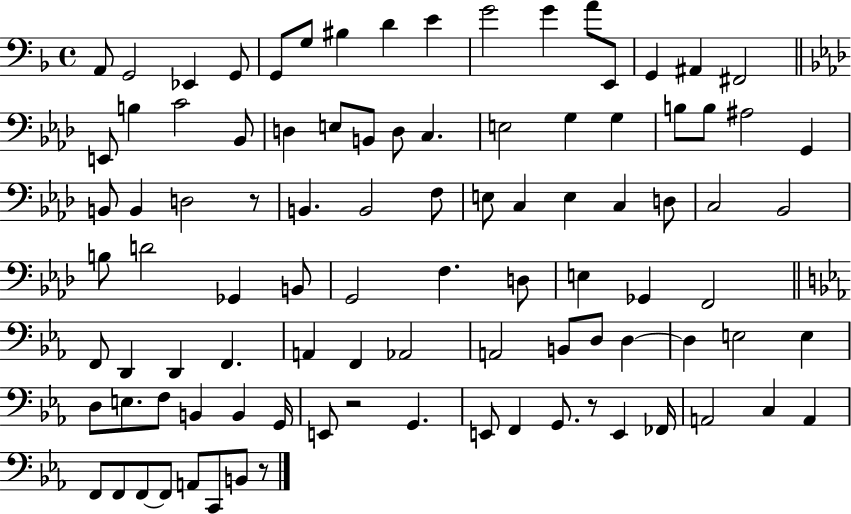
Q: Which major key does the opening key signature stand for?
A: F major